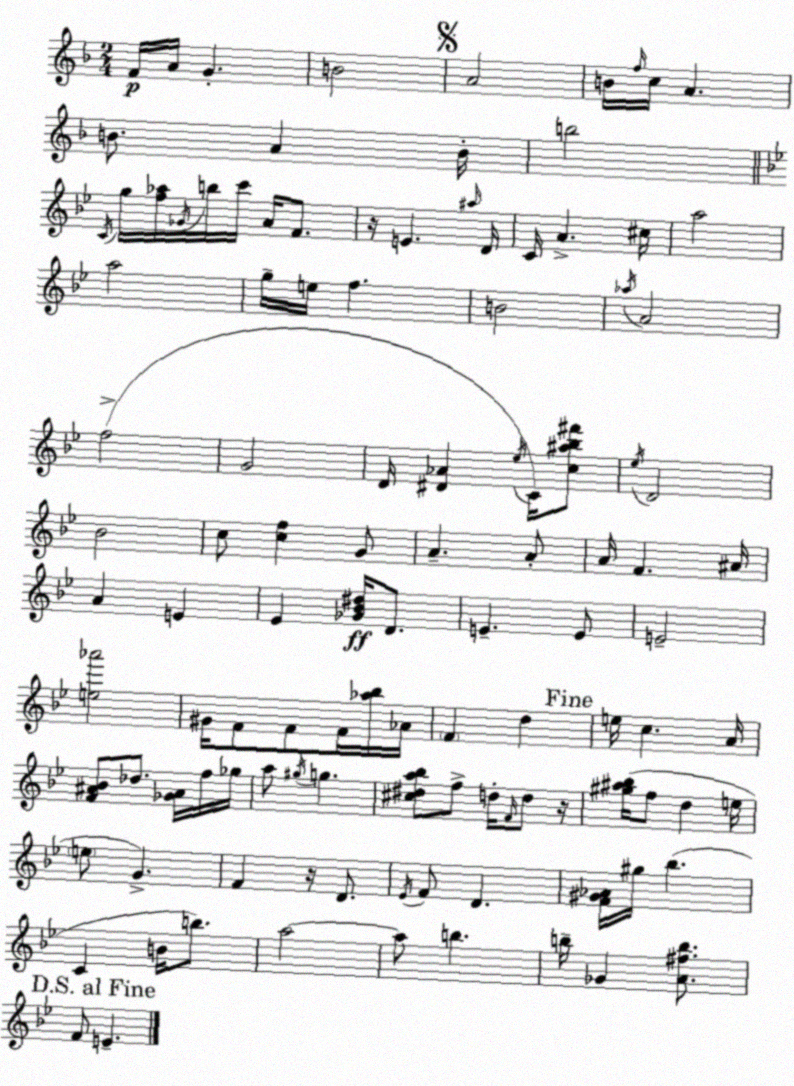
X:1
T:
M:2/4
L:1/8
K:Dm
!p!F/2 A/2 .G3 | =B4 !segno!| A4 | =B/2 {f/2} c/2 A3 |
=B3/2 A2 .=B/2 | =b4 ||
K:Bb
{/C/2} g/2 [f_a]/2 {/_G/2} =b/2 c'/2 =A/2 F3/2 | z/2 =E3 {^a/2} D/2 | C/2 !accent!A3 ^c/2 | a4 |
a4 | !tenuto!g/2 =e/2 f3 | =B4 | {/_a/2} =A4 |
(!accent!f4 | G4 | D/2 [^D_A]2 {/e/2} C/2) [c^ab^f'] | {/e/2} D4 |
B4 | c [cf]2 G | !tenuto!A3 .A | A/2 F3 ^A/2 |
A2 =E2 | E2 !ff![_GB^d]/2 =D3/2 | !tenuto!=E3 =E | !tenuto!=E4 |
[=e_a']4 | ^G/2 F F F/2 [_ab]/2 _A/2 | F2 d2 "^Fine"| =e/2 c3 A/2 |
[F^AB] _d3/2 [_G^A]/2 f/2 _g/2 | a {/^g/2} =g3 | [^c^dab] !accent!f .=d/2 {F/2} =d z/2 | ([^g^ab]/2 f d2 =e/2 |
=e !accent!G3) | F2 z/2 D3/2 | {/E/2} F D3 | [F^G_A]/2 ^g/2 (b3 |
C2 =B/2 =b3/2) | a4- | a =b3 | !tenuto!=b/2 _G2 [A^f=b]3/2 |
F !tenuto!=E3 "^D.S. al Fine"|]